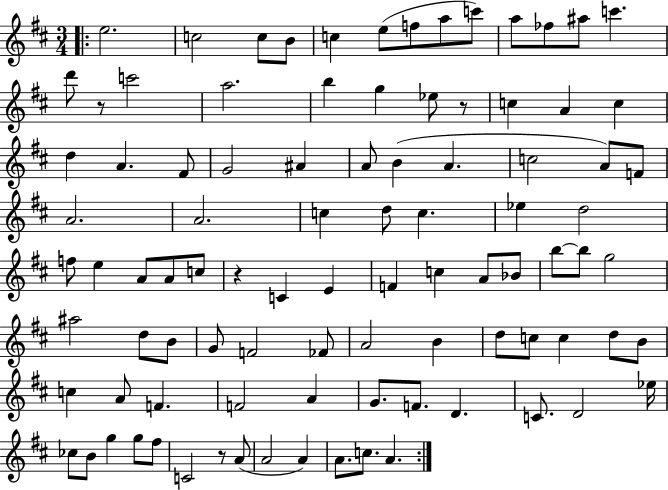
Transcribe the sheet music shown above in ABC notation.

X:1
T:
M:3/4
L:1/8
K:D
|: e6 | =c4 =c B | =c2 (e =f a =c') | a _f ^a =c'3 |
d' z =c'4 | a6 | b2 g2 _e z | =c2 A2 =c2 |
d2 A3 F | G4 ^A2 | A (B2 A3 | =c4 A) =F |
A6 | A6 | =c2 d =c3 | _e2 d4 |
=f e2 A A =c | z2 =C2 E2 | =F2 =c2 A _B | b- b g4 |
^a4 d B | G =F4 _F | A4 B2 | d =c =c2 d B |
=c2 A =F3 | =F4 A2 | G3/2 =F3/2 D3 | =C3/2 D4 _e/2 |
_c B g2 g f | =C4 z (A | A4 A2) | A3/2 =c3/2 A3 :|